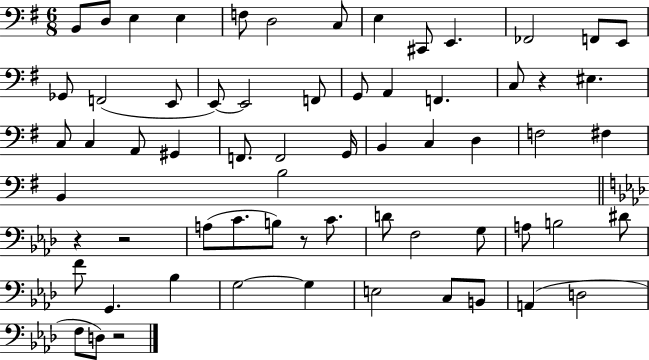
B2/e D3/e E3/q E3/q F3/e D3/h C3/e E3/q C#2/e E2/q. Fb2/h F2/e E2/e Gb2/e F2/h E2/e E2/e E2/h F2/e G2/e A2/q F2/q. C3/e R/q E#3/q. C3/e C3/q A2/e G#2/q F2/e. F2/h G2/s B2/q C3/q D3/q F3/h F#3/q B2/q B3/h R/q R/h A3/e C4/e. B3/e R/e C4/e. D4/e F3/h G3/e A3/e B3/h D#4/e F4/e G2/q. Bb3/q G3/h G3/q E3/h C3/e B2/e A2/q D3/h F3/e D3/e R/h